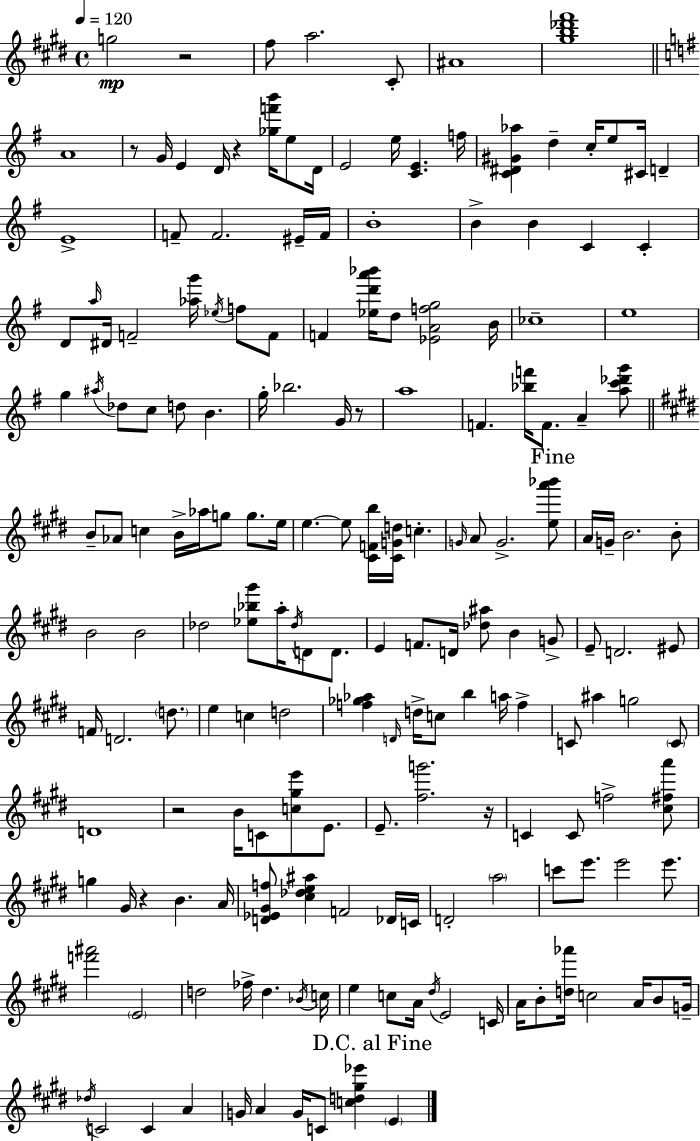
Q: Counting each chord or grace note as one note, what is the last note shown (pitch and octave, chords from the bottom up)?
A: E4